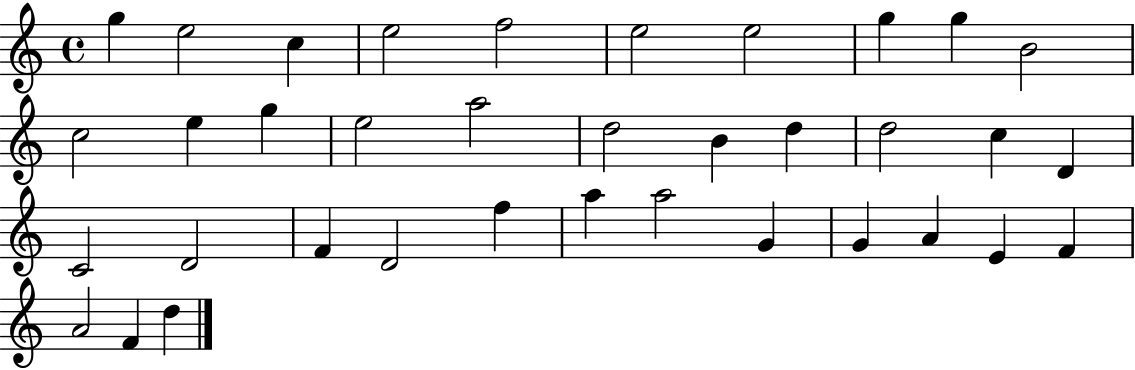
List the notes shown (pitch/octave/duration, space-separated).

G5/q E5/h C5/q E5/h F5/h E5/h E5/h G5/q G5/q B4/h C5/h E5/q G5/q E5/h A5/h D5/h B4/q D5/q D5/h C5/q D4/q C4/h D4/h F4/q D4/h F5/q A5/q A5/h G4/q G4/q A4/q E4/q F4/q A4/h F4/q D5/q